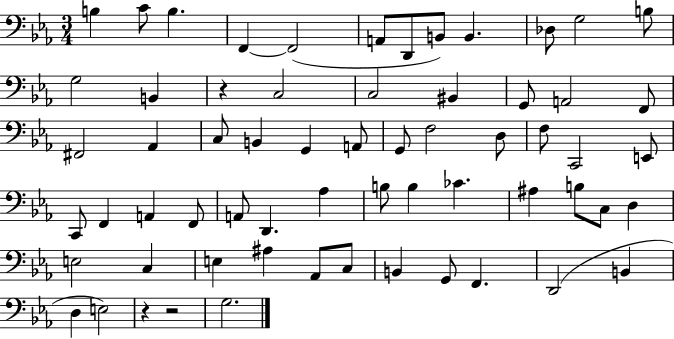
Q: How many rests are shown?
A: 3